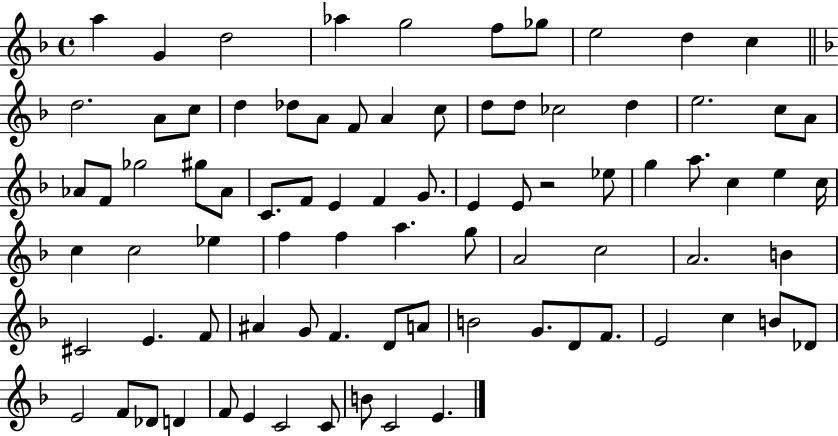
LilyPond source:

{
  \clef treble
  \time 4/4
  \defaultTimeSignature
  \key f \major
  a''4 g'4 d''2 | aes''4 g''2 f''8 ges''8 | e''2 d''4 c''4 | \bar "||" \break \key d \minor d''2. a'8 c''8 | d''4 des''8 a'8 f'8 a'4 c''8 | d''8 d''8 ces''2 d''4 | e''2. c''8 a'8 | \break aes'8 f'8 ges''2 gis''8 aes'8 | c'8. f'8 e'4 f'4 g'8. | e'4 e'8 r2 ees''8 | g''4 a''8. c''4 e''4 c''16 | \break c''4 c''2 ees''4 | f''4 f''4 a''4. g''8 | a'2 c''2 | a'2. b'4 | \break cis'2 e'4. f'8 | ais'4 g'8 f'4. d'8 a'8 | b'2 g'8. d'8 f'8. | e'2 c''4 b'8 des'8 | \break e'2 f'8 des'8 d'4 | f'8 e'4 c'2 c'8 | b'8 c'2 e'4. | \bar "|."
}